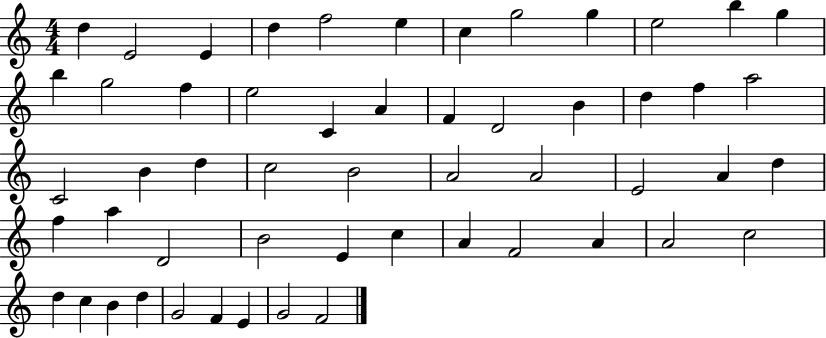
{
  \clef treble
  \numericTimeSignature
  \time 4/4
  \key c \major
  d''4 e'2 e'4 | d''4 f''2 e''4 | c''4 g''2 g''4 | e''2 b''4 g''4 | \break b''4 g''2 f''4 | e''2 c'4 a'4 | f'4 d'2 b'4 | d''4 f''4 a''2 | \break c'2 b'4 d''4 | c''2 b'2 | a'2 a'2 | e'2 a'4 d''4 | \break f''4 a''4 d'2 | b'2 e'4 c''4 | a'4 f'2 a'4 | a'2 c''2 | \break d''4 c''4 b'4 d''4 | g'2 f'4 e'4 | g'2 f'2 | \bar "|."
}